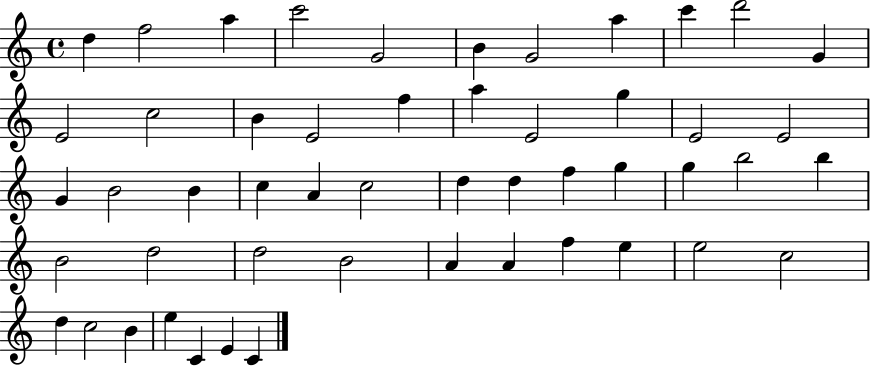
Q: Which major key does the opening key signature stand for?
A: C major